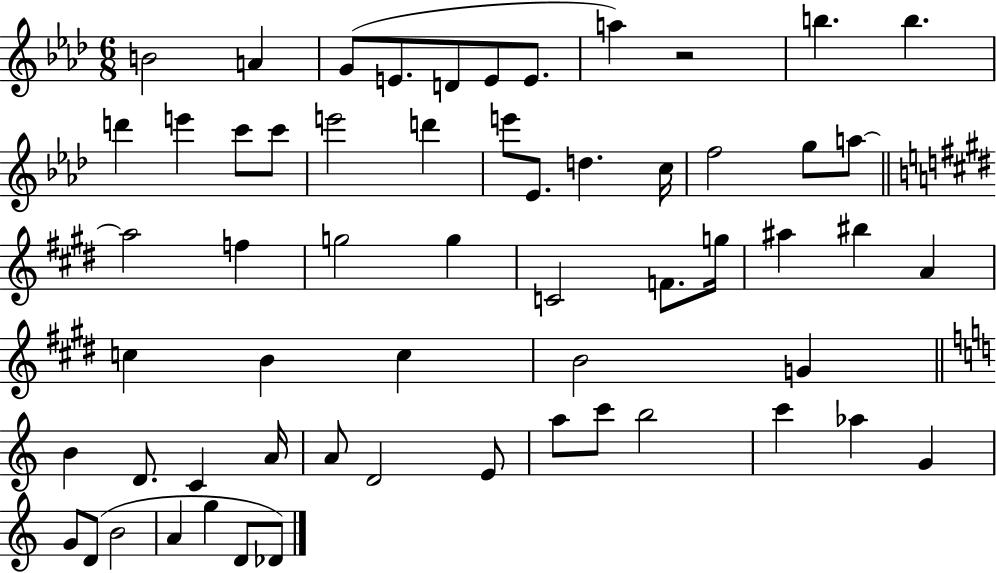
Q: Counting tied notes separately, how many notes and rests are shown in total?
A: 59